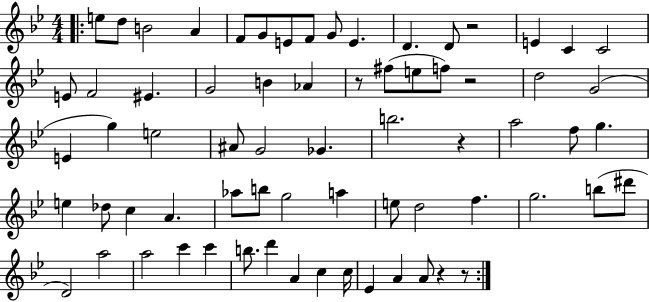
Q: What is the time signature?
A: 4/4